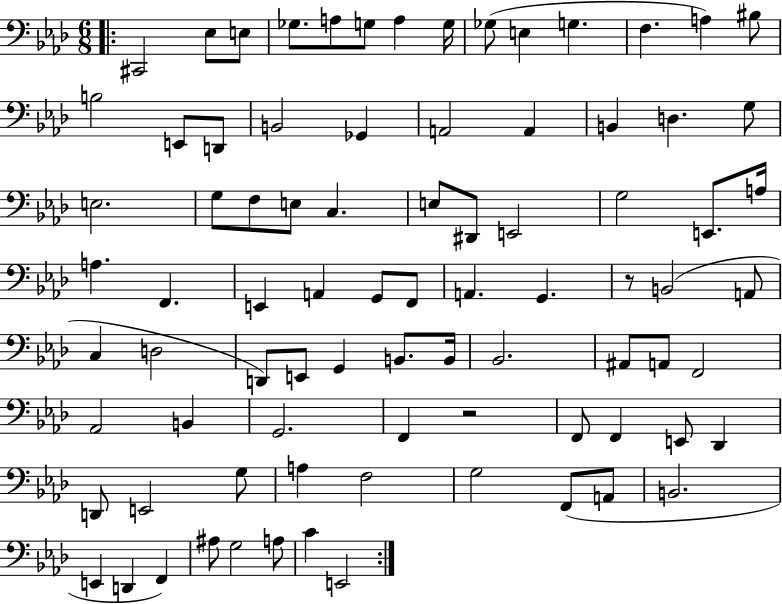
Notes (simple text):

C#2/h Eb3/e E3/e Gb3/e. A3/e G3/e A3/q G3/s Gb3/e E3/q G3/q. F3/q. A3/q B#3/e B3/h E2/e D2/e B2/h Gb2/q A2/h A2/q B2/q D3/q. G3/e E3/h. G3/e F3/e E3/e C3/q. E3/e D#2/e E2/h G3/h E2/e. A3/s A3/q. F2/q. E2/q A2/q G2/e F2/e A2/q. G2/q. R/e B2/h A2/e C3/q D3/h D2/e E2/e G2/q B2/e. B2/s Bb2/h. A#2/e A2/e F2/h Ab2/h B2/q G2/h. F2/q R/h F2/e F2/q E2/e Db2/q D2/e E2/h G3/e A3/q F3/h G3/h F2/e A2/e B2/h. E2/q D2/q F2/q A#3/e G3/h A3/e C4/q E2/h